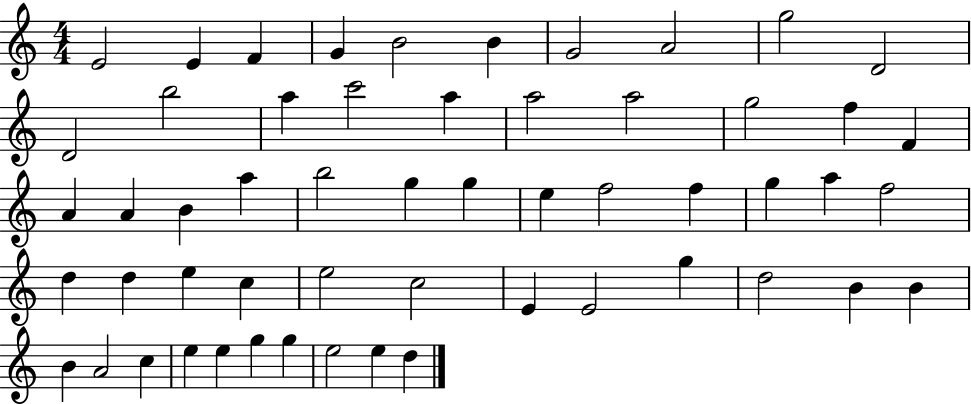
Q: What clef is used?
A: treble